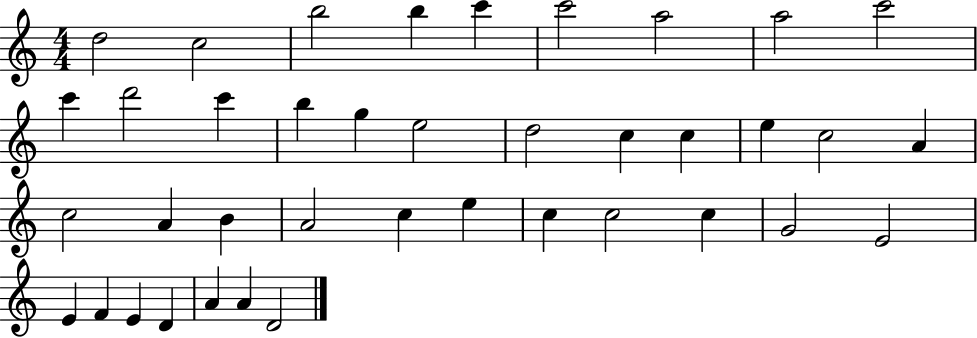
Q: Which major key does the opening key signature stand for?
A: C major